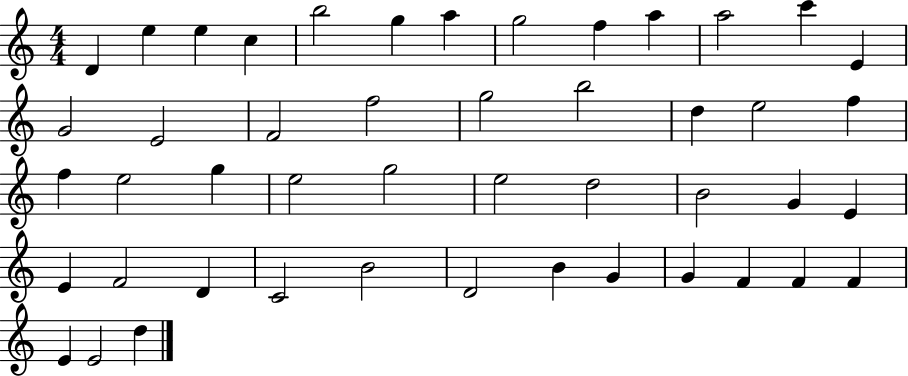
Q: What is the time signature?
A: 4/4